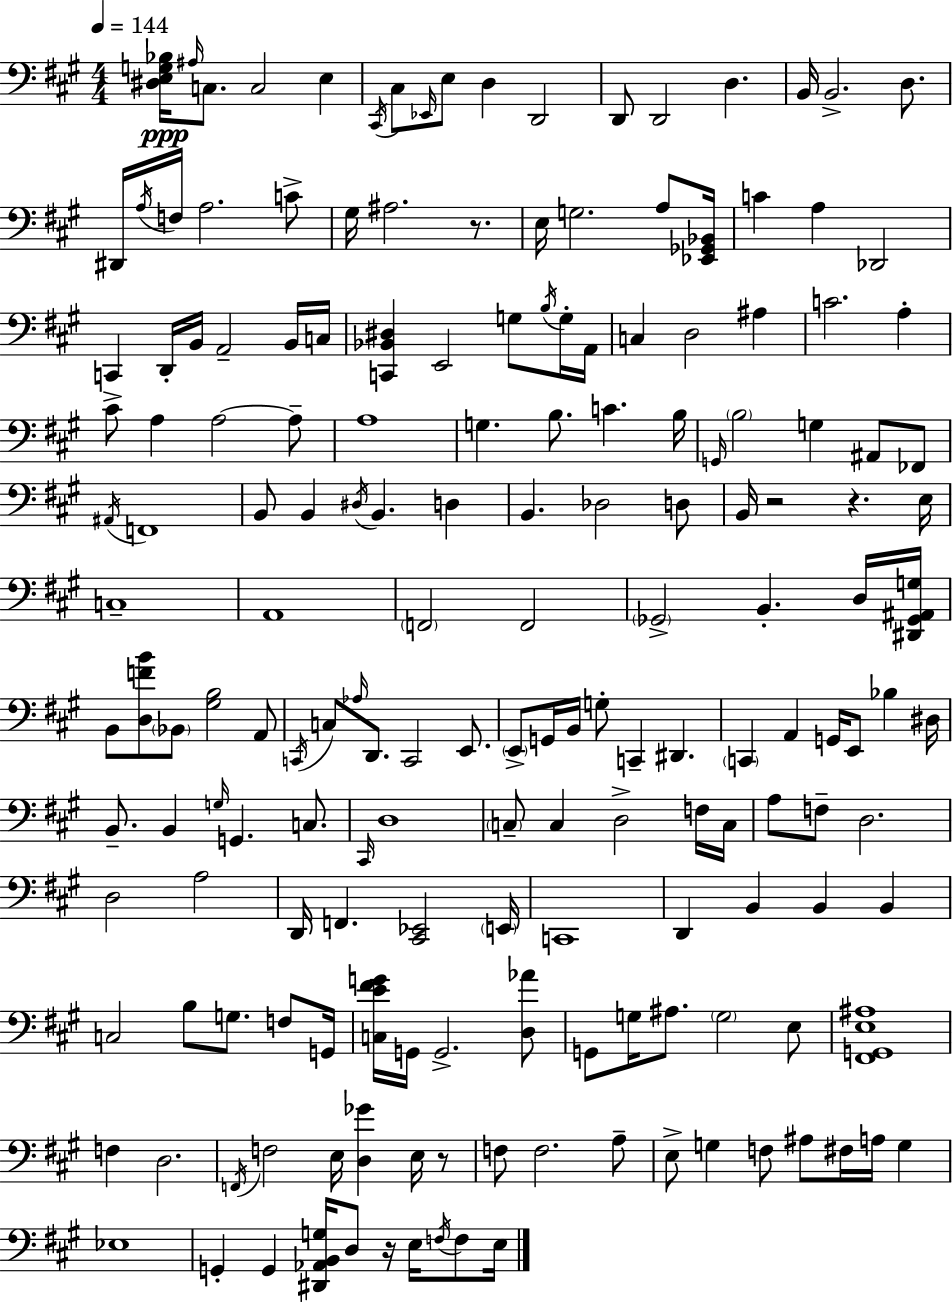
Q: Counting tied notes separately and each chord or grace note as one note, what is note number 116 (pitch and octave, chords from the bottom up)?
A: F3